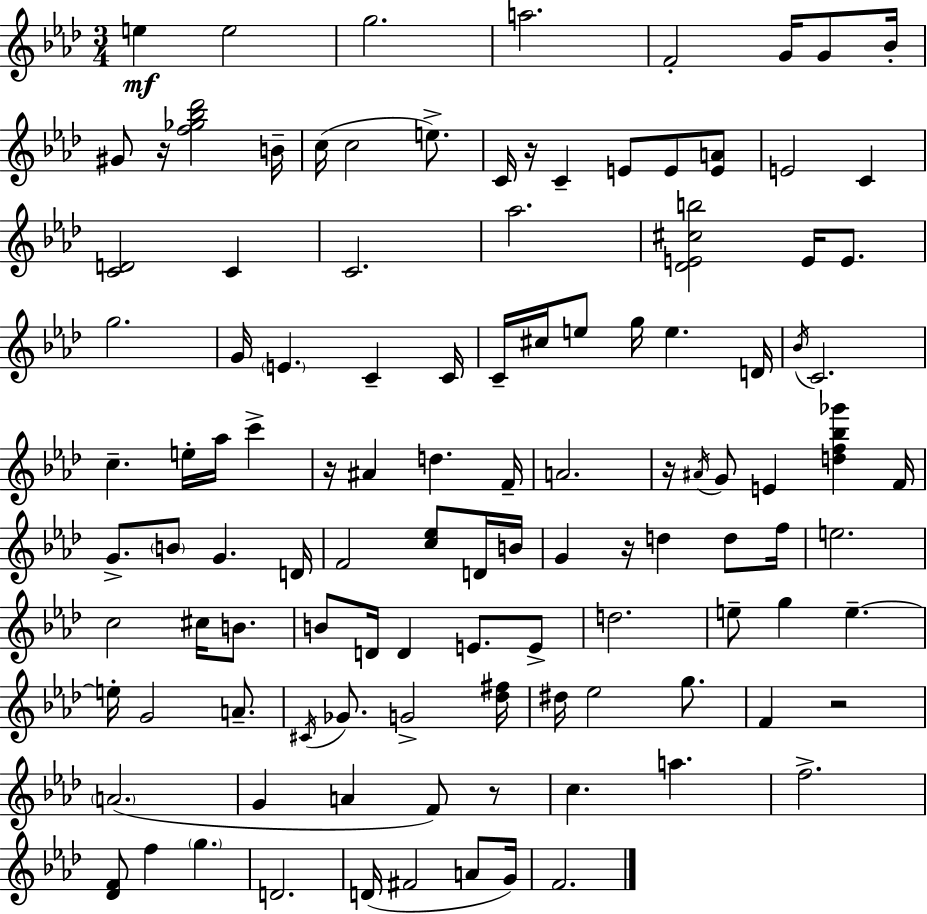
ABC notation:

X:1
T:
M:3/4
L:1/8
K:Ab
!mf!=e2 =e4 | g6 | =a6 | .F4 G/2 G .B/2 |
^G z/2 [f_gbd']4 !tenuto!=B/2 | (c/2 c4 !accent!=e3/2) | C/2 z/2 !tenuto!C2 =E =E [=E=A] | =E4 C2 |
[C=D]4 C2 | C6 | a6 | [D=E^c=b]4 =E/2 =E3/2 |
g6 | G/2 =E3 !tenuto!C2 C/2 | !tenuto!C/2 ^c/2 =e g/2 =e3 =D/2 | {/B/2} C6 |
!tenuto!c3 .=e/2 a/2 !accent!c'2 | z/2 ^A2 =d3 !tenuto!F/2 | =A6 | z/2 {/^A/2} G =E2 [=dfb_g']2 F/2 |
!accent!G3/2 =B G3 =D/2 | F4 [ce] =D/2 =B/2 | G2 z/2 =d2 =d f/2 | =e6 |
c4 ^c/2 =B3/2 | =B =D/2 =D2 =E3/2 !accent!=E | =d6 | !tenuto!=e g2 !tenuto!=e3- |
.=e/2 G4 !tenuto!=A3/2 | {/^C/2} _G3/2 !accent!=G4 [d^f]/2 | ^d/2 e4 g3/2 | F2 z4 |
(=A6 | G2 =A2 F) z | c3 =a3 | !accent!f6 |
[DF] f2 g3 | =D6 | (=D/2 ^F4 =A G/2) | F6 |]